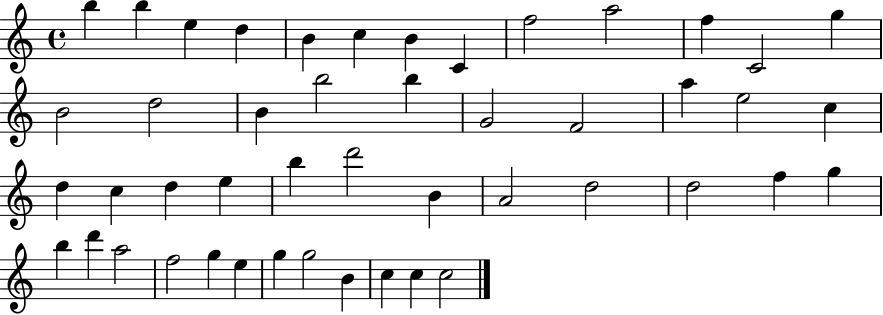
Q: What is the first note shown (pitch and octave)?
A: B5